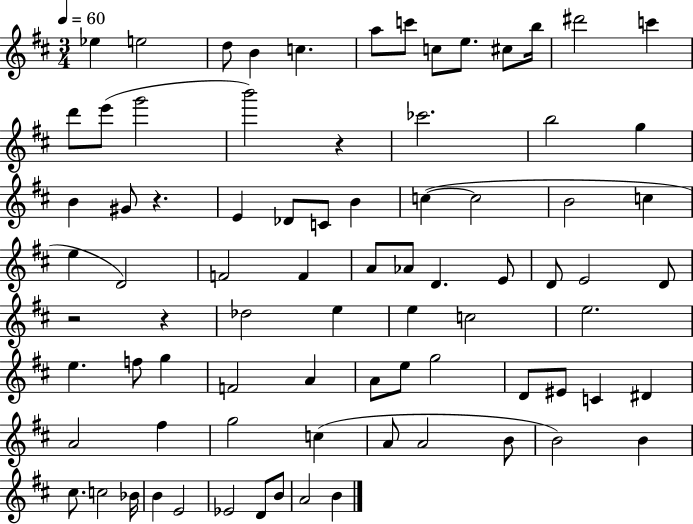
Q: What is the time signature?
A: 3/4